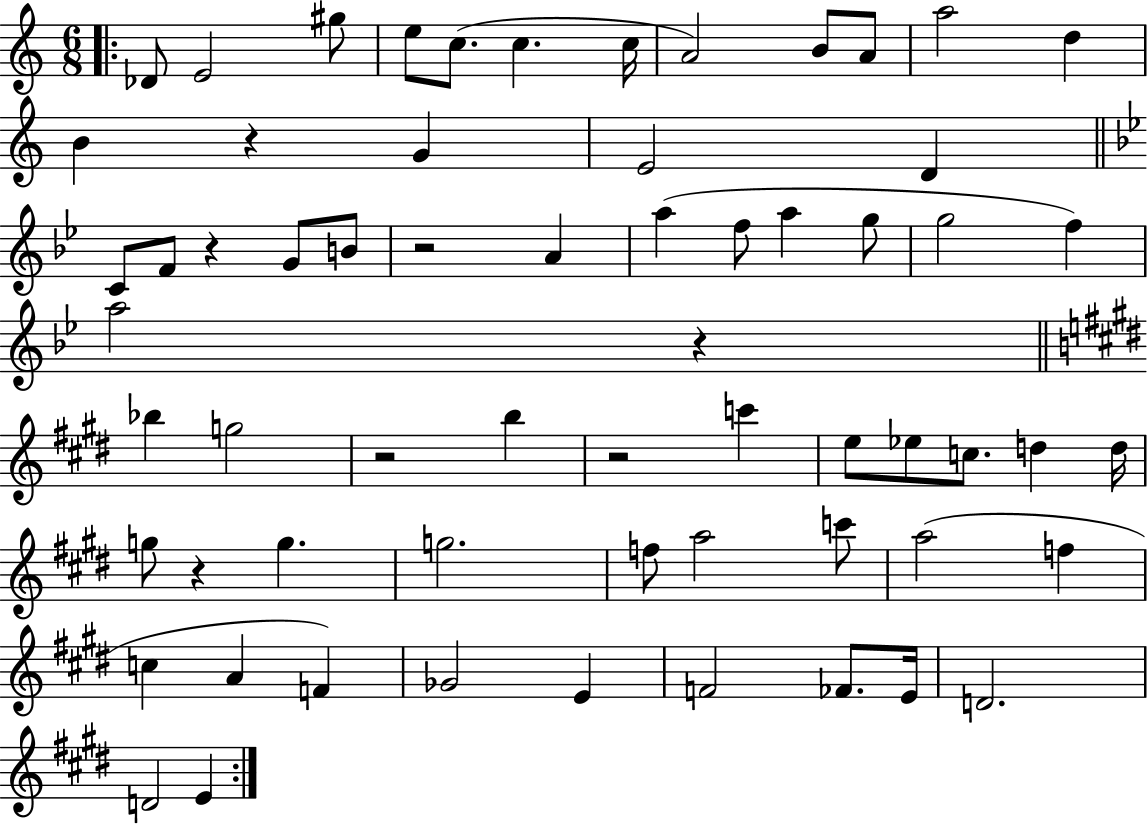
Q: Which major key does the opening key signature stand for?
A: C major